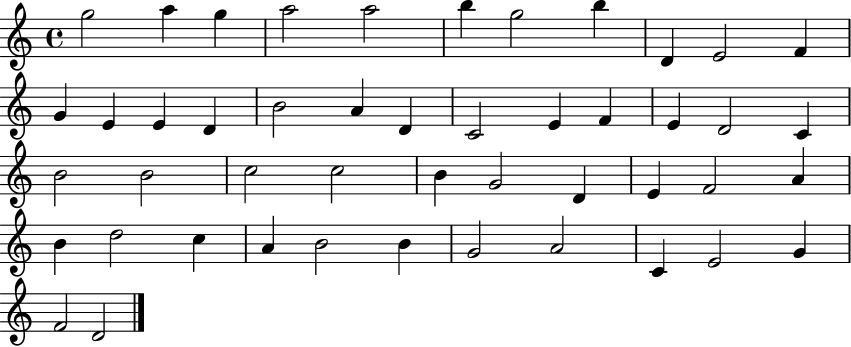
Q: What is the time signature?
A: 4/4